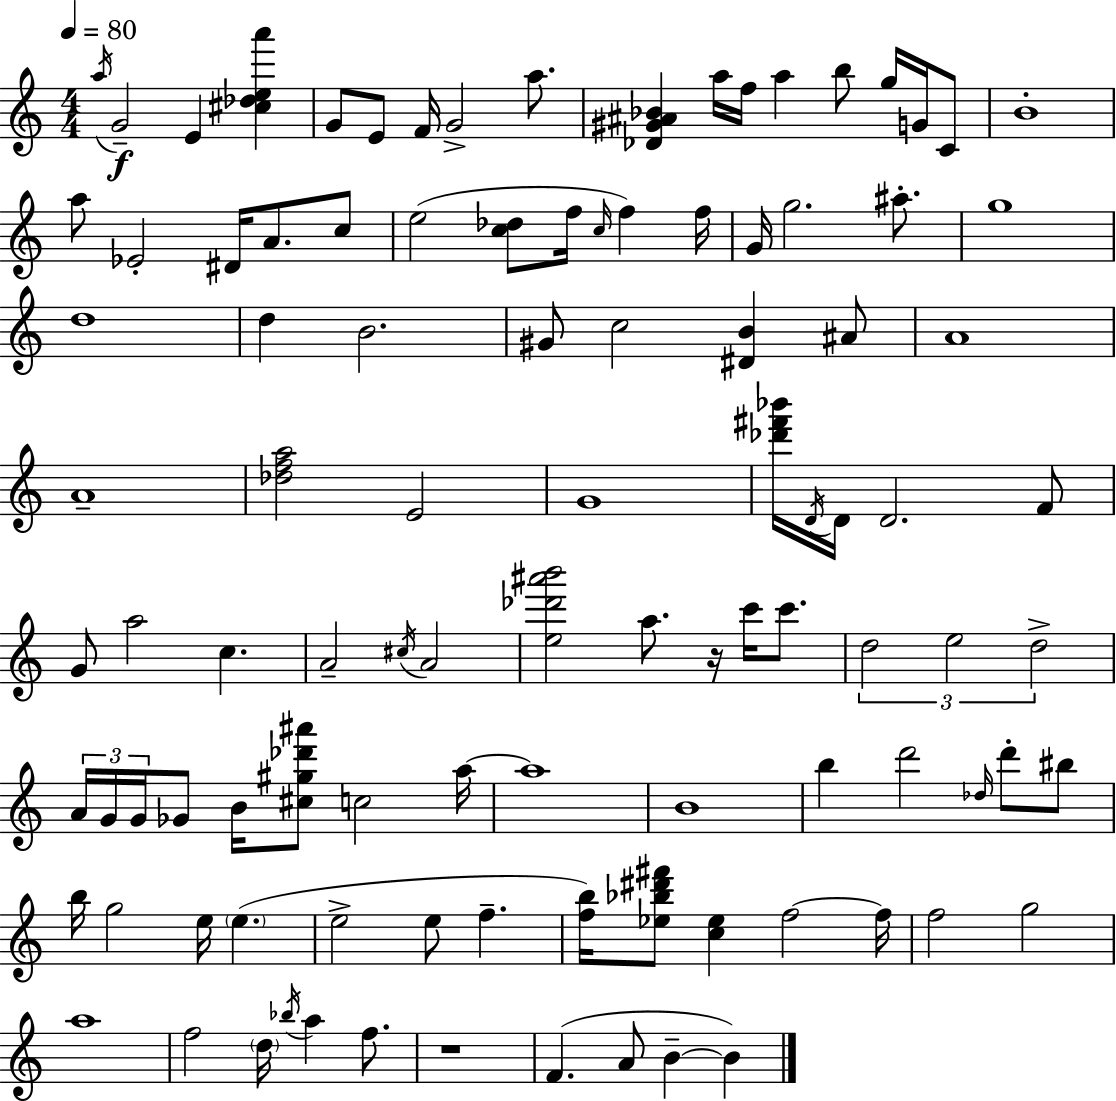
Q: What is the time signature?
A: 4/4